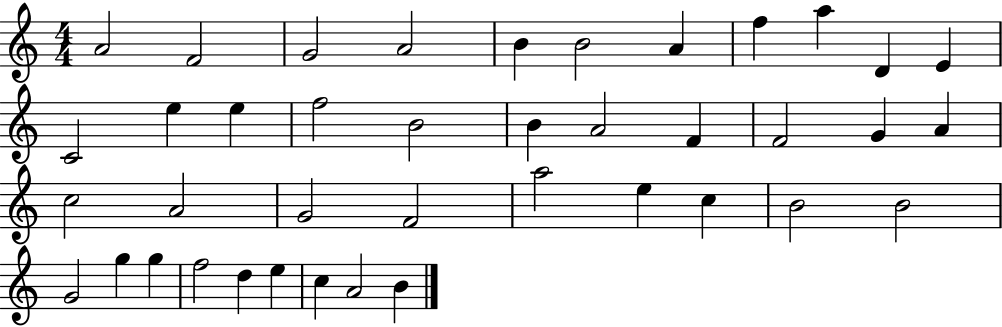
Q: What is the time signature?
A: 4/4